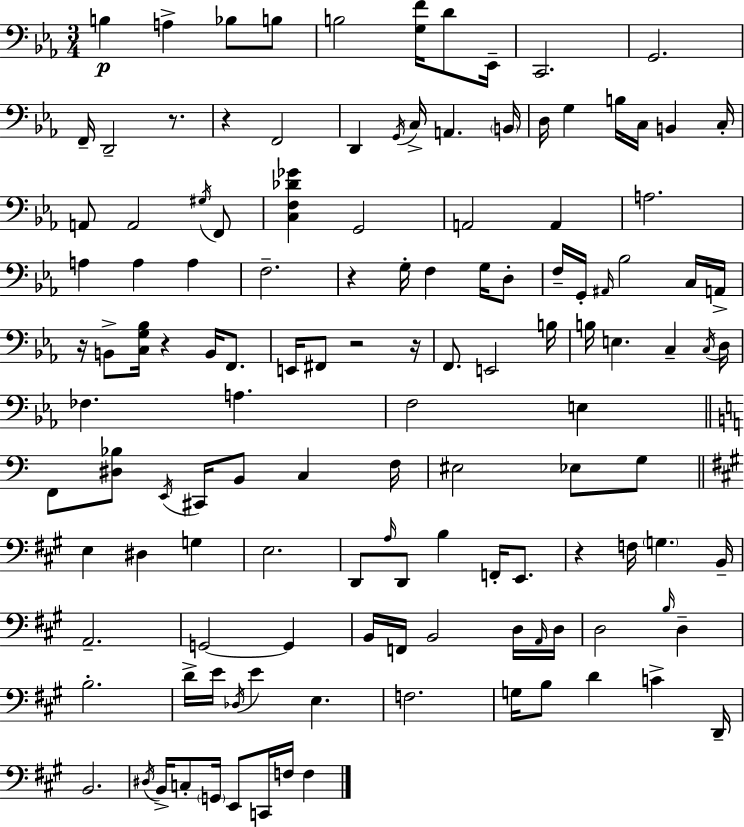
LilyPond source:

{
  \clef bass
  \numericTimeSignature
  \time 3/4
  \key ees \major
  b4\p a4-> bes8 b8 | b2 <g f'>16 d'8 ees,16-- | c,2. | g,2. | \break f,16-- d,2-- r8. | r4 f,2 | d,4 \acciaccatura { g,16 } c16-> a,4. \parenthesize b,16 | d16 g4 b16 c16 b,4 c16-. | \break a,8 a,2 \acciaccatura { gis16 } f,8 | <c f des' ges'>4 g,2 | a,2 a,4 | a2. | \break a4 a4 a4 | f2.-- | r4 g16-. f4 g16 d8-. | f16-- g,16-. \grace { ais,16 } bes2 c16 a,16-> | \break r16 b,8-> <c g bes>16 r4 b,16 f,8. | e,16 fis,8 r2 r16 | f,8. e,2 b16 | b16 e4. c4-- \acciaccatura { c16 } d16 | \break fes4. a4. | f2 e4 | \bar "||" \break \key a \minor f,8 <dis bes>8 \acciaccatura { e,16 } cis,16 b,8 c4 f16 | eis2 ees8 g8 | \bar "||" \break \key a \major e4 dis4 g4 | e2. | d,8 \grace { a16 } d,8 b4 f,16-. e,8. | r4 f16 \parenthesize g4. b,16-- | \break a,2.-- | g,2~ g,4 | b,16 f,16 b,2 d16 \grace { a,16 } d16 | d2 \grace { b16 } d4-- | \break b2.-. | d'16-> e'16 \acciaccatura { des16 } e'4 e4. | f2. | g16 b8 d'4 c'4-> d,16-- | \break b,2. | \acciaccatura { dis16 } b,16-> c8-. \parenthesize g,16 e,8 c,16 f16 f4 | \bar "|."
}